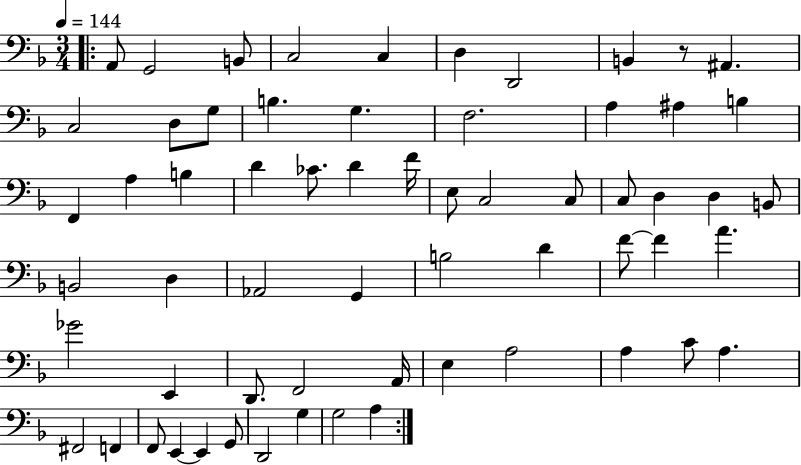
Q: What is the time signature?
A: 3/4